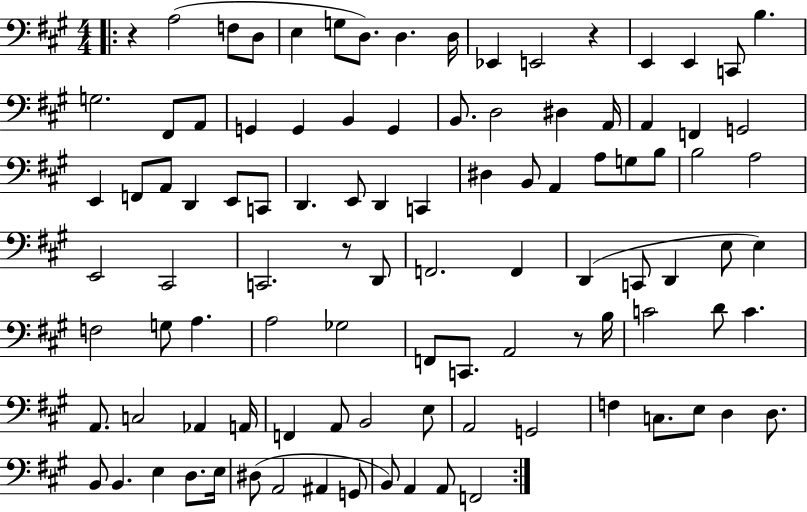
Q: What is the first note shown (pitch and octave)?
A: A3